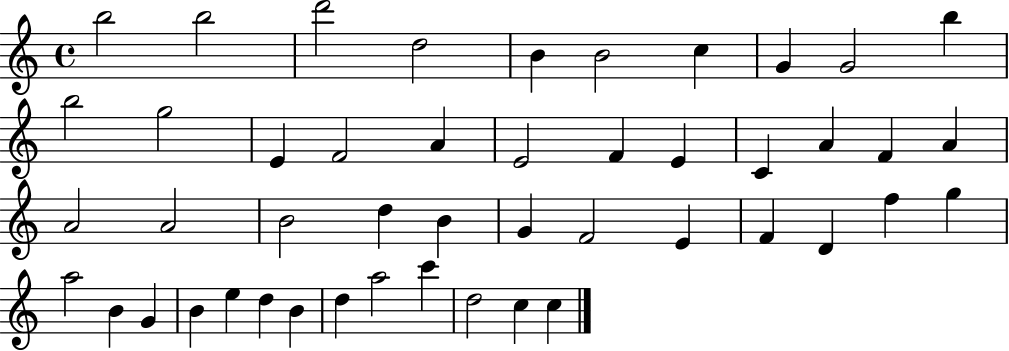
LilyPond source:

{
  \clef treble
  \time 4/4
  \defaultTimeSignature
  \key c \major
  b''2 b''2 | d'''2 d''2 | b'4 b'2 c''4 | g'4 g'2 b''4 | \break b''2 g''2 | e'4 f'2 a'4 | e'2 f'4 e'4 | c'4 a'4 f'4 a'4 | \break a'2 a'2 | b'2 d''4 b'4 | g'4 f'2 e'4 | f'4 d'4 f''4 g''4 | \break a''2 b'4 g'4 | b'4 e''4 d''4 b'4 | d''4 a''2 c'''4 | d''2 c''4 c''4 | \break \bar "|."
}